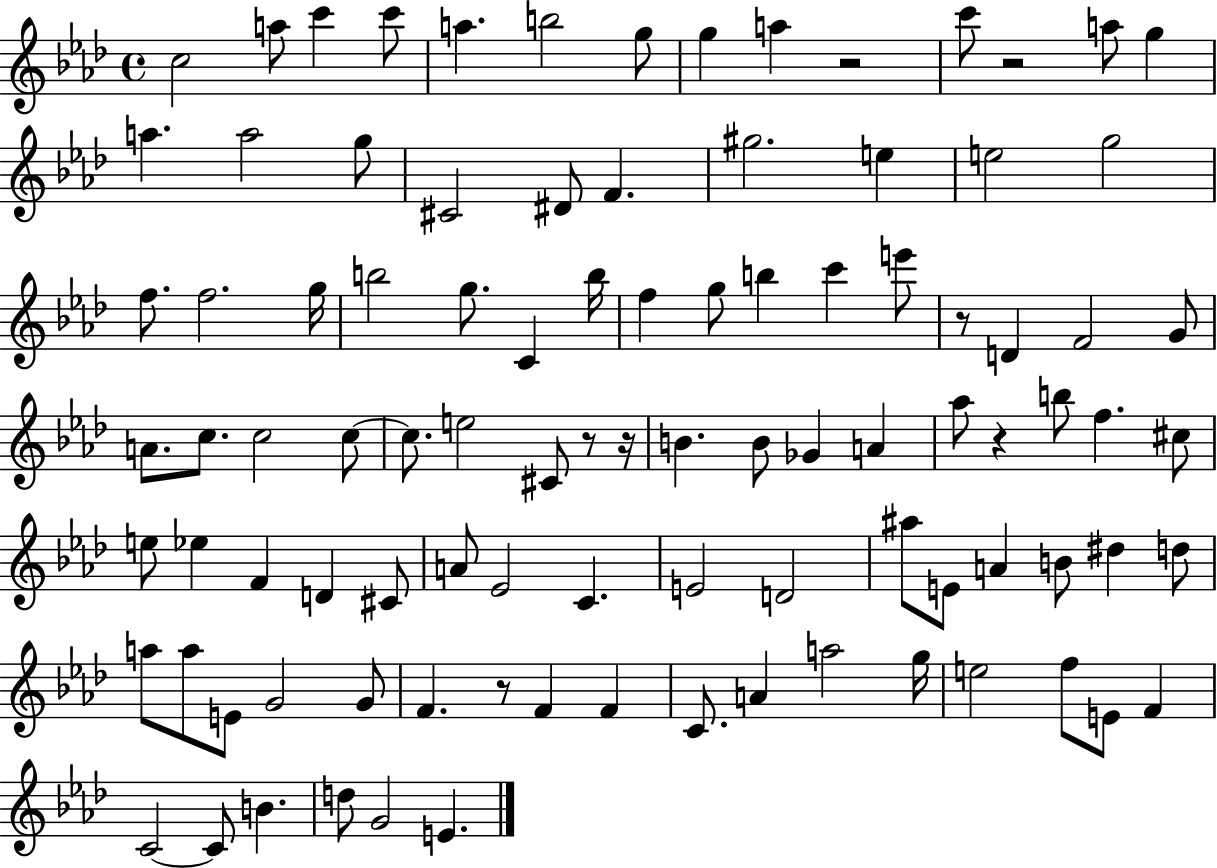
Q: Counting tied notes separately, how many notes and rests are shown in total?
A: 97